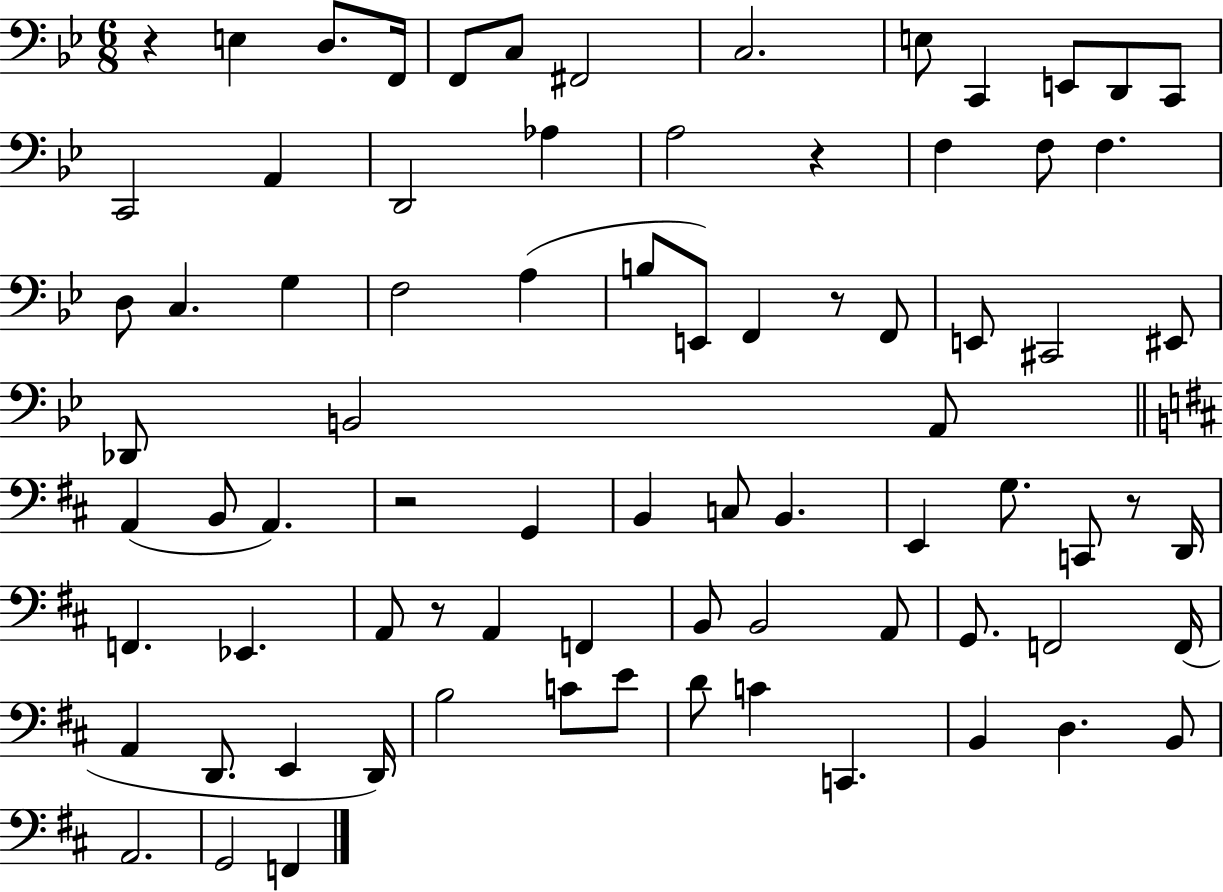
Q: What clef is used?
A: bass